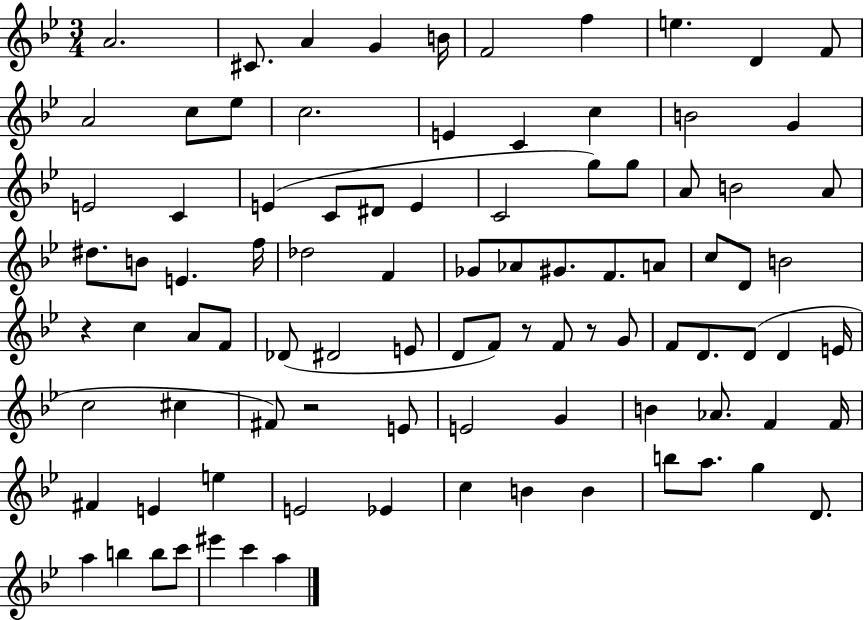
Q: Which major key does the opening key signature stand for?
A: Bb major